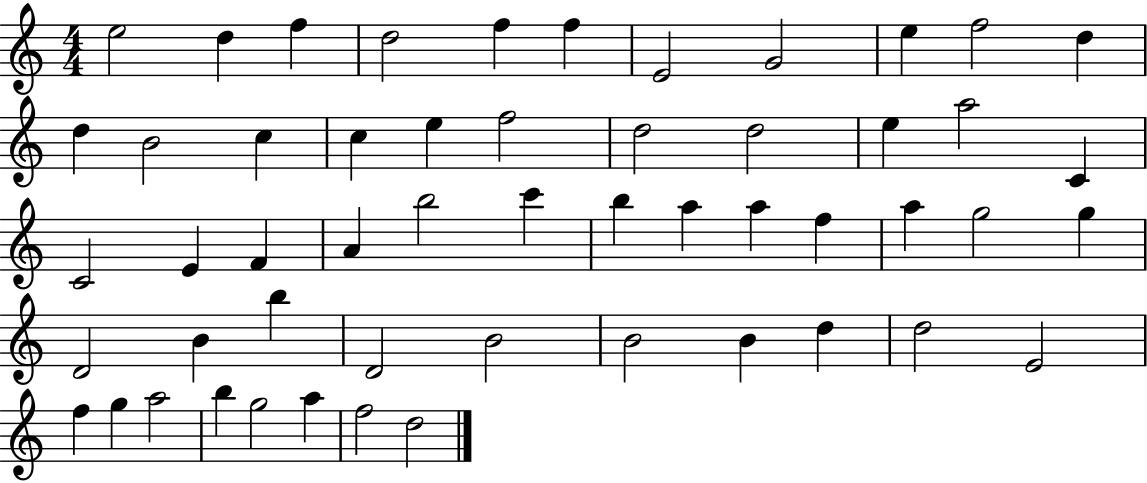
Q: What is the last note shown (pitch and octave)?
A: D5